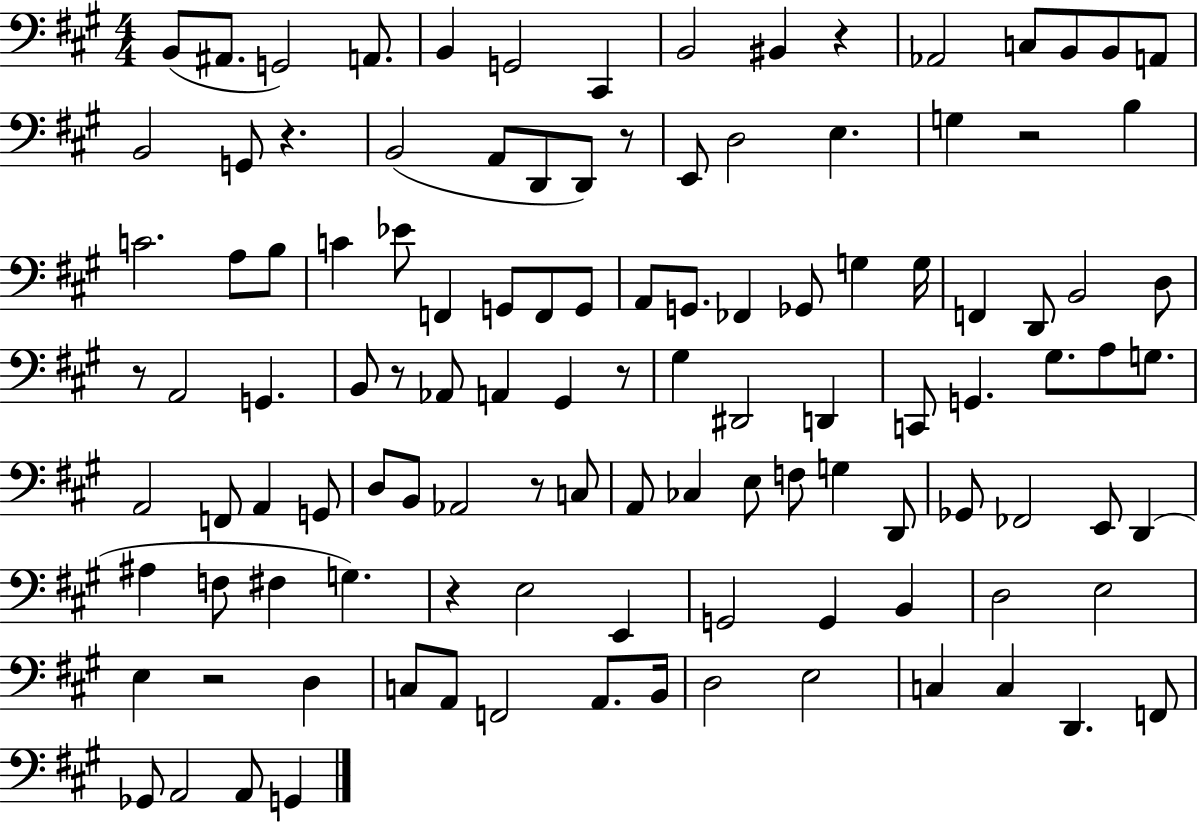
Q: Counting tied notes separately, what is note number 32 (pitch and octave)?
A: G2